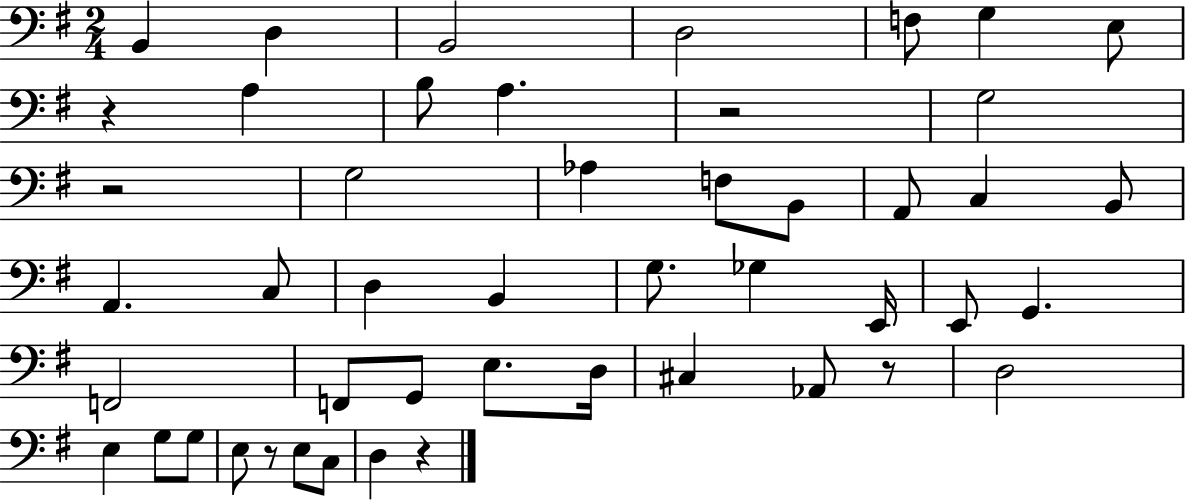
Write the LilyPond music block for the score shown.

{
  \clef bass
  \numericTimeSignature
  \time 2/4
  \key g \major
  b,4 d4 | b,2 | d2 | f8 g4 e8 | \break r4 a4 | b8 a4. | r2 | g2 | \break r2 | g2 | aes4 f8 b,8 | a,8 c4 b,8 | \break a,4. c8 | d4 b,4 | g8. ges4 e,16 | e,8 g,4. | \break f,2 | f,8 g,8 e8. d16 | cis4 aes,8 r8 | d2 | \break e4 g8 g8 | e8 r8 e8 c8 | d4 r4 | \bar "|."
}